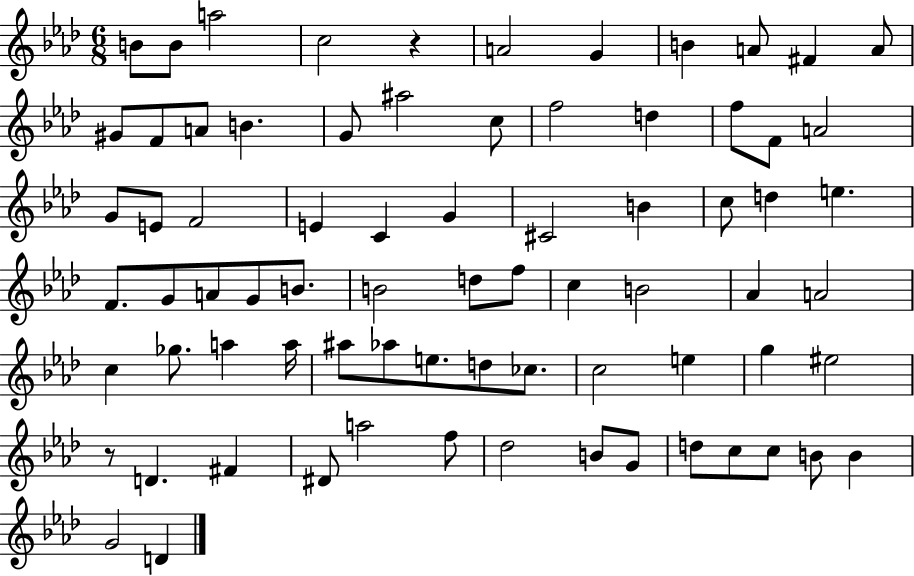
B4/e B4/e A5/h C5/h R/q A4/h G4/q B4/q A4/e F#4/q A4/e G#4/e F4/e A4/e B4/q. G4/e A#5/h C5/e F5/h D5/q F5/e F4/e A4/h G4/e E4/e F4/h E4/q C4/q G4/q C#4/h B4/q C5/e D5/q E5/q. F4/e. G4/e A4/e G4/e B4/e. B4/h D5/e F5/e C5/q B4/h Ab4/q A4/h C5/q Gb5/e. A5/q A5/s A#5/e Ab5/e E5/e. D5/e Cb5/e. C5/h E5/q G5/q E#5/h R/e D4/q. F#4/q D#4/e A5/h F5/e Db5/h B4/e G4/e D5/e C5/e C5/e B4/e B4/q G4/h D4/q